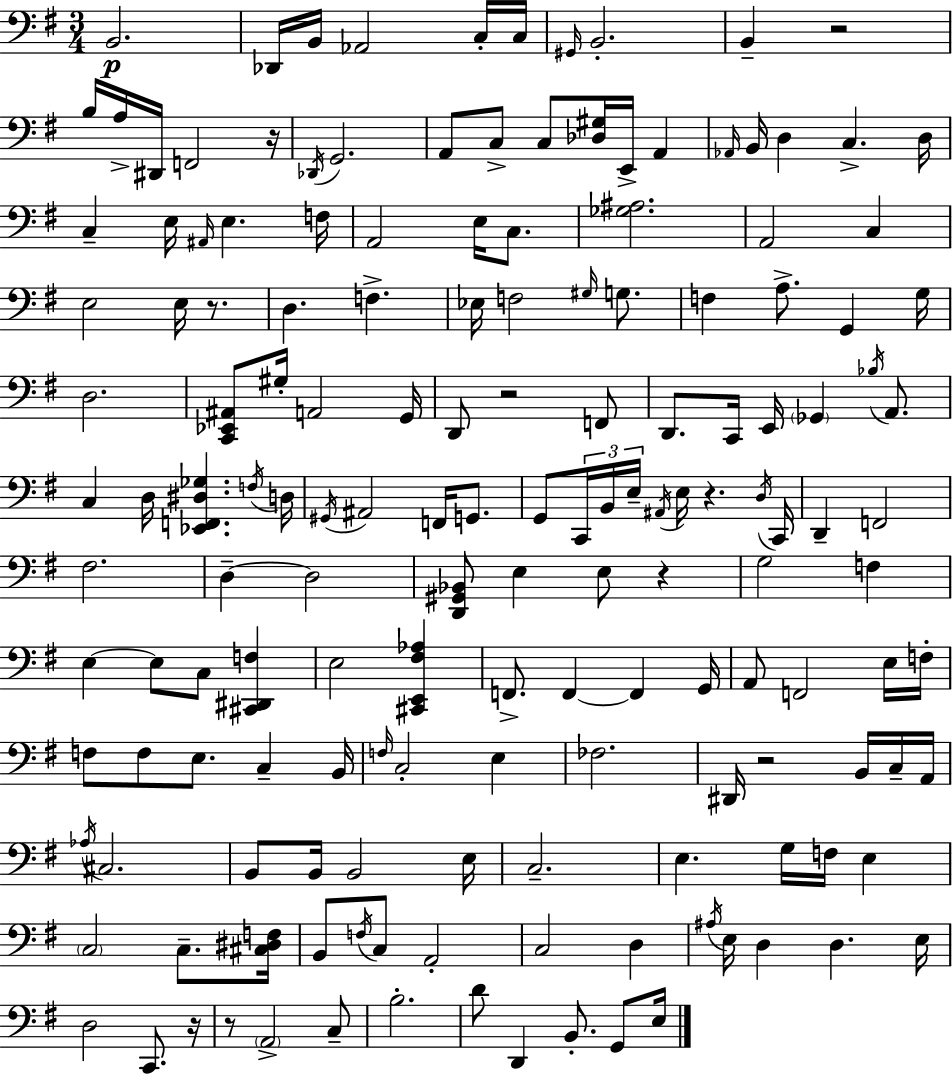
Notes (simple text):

B2/h. Db2/s B2/s Ab2/h C3/s C3/s {G#2/s} B2/h. B2/q R/h B3/s A3/s D#2/s F2/h R/s {Db2/s} G2/h. A2/e C3/e C3/e [Db3,G#3]/s E2/s A2/q {Ab2/s} B2/s D3/q C3/q. D3/s C3/q E3/s {A#2/s} E3/q. F3/s A2/h E3/s C3/e. [Gb3,A#3]/h. A2/h C3/q E3/h E3/s R/e. D3/q. F3/q. Eb3/s F3/h {G#3/s} G3/e. F3/q A3/e. G2/q G3/s D3/h. [C2,Eb2,A#2]/e G#3/s A2/h G2/s D2/e R/h F2/e D2/e. C2/s E2/s Gb2/q {Bb3/s} A2/e. C3/q D3/s [Eb2,F2,D#3,Gb3]/q. {F3/s} D3/s {G#2/s} A#2/h F2/s G2/e. G2/e 3(C2/s B2/s E3/s) {A#2/s} E3/s R/q. {D3/s} C2/s D2/q F2/h F#3/h. D3/q D3/h [D2,G#2,Bb2]/e E3/q E3/e R/q G3/h F3/q E3/q E3/e C3/e [C#2,D#2,F3]/q E3/h [C#2,E2,F#3,Ab3]/q F2/e. F2/q F2/q G2/s A2/e F2/h E3/s F3/s F3/e F3/e E3/e. C3/q B2/s {F3/s} C3/h E3/q Fb3/h. D#2/s R/h B2/s C3/s A2/s {Ab3/s} C#3/h. B2/e B2/s B2/h E3/s C3/h. E3/q. G3/s F3/s E3/q C3/h C3/e. [C#3,D#3,F3]/s B2/e {F3/s} C3/e A2/h C3/h D3/q {A#3/s} E3/s D3/q D3/q. E3/s D3/h C2/e. R/s R/e A2/h C3/e B3/h. D4/e D2/q B2/e. G2/e E3/s